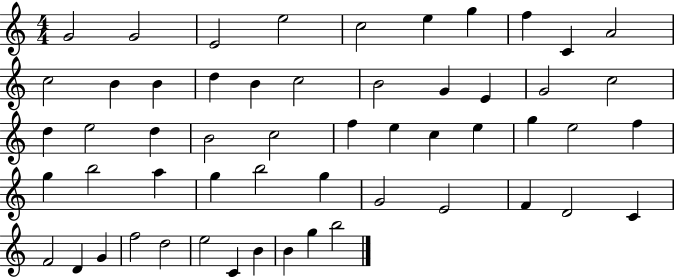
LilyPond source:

{
  \clef treble
  \numericTimeSignature
  \time 4/4
  \key c \major
  g'2 g'2 | e'2 e''2 | c''2 e''4 g''4 | f''4 c'4 a'2 | \break c''2 b'4 b'4 | d''4 b'4 c''2 | b'2 g'4 e'4 | g'2 c''2 | \break d''4 e''2 d''4 | b'2 c''2 | f''4 e''4 c''4 e''4 | g''4 e''2 f''4 | \break g''4 b''2 a''4 | g''4 b''2 g''4 | g'2 e'2 | f'4 d'2 c'4 | \break f'2 d'4 g'4 | f''2 d''2 | e''2 c'4 b'4 | b'4 g''4 b''2 | \break \bar "|."
}